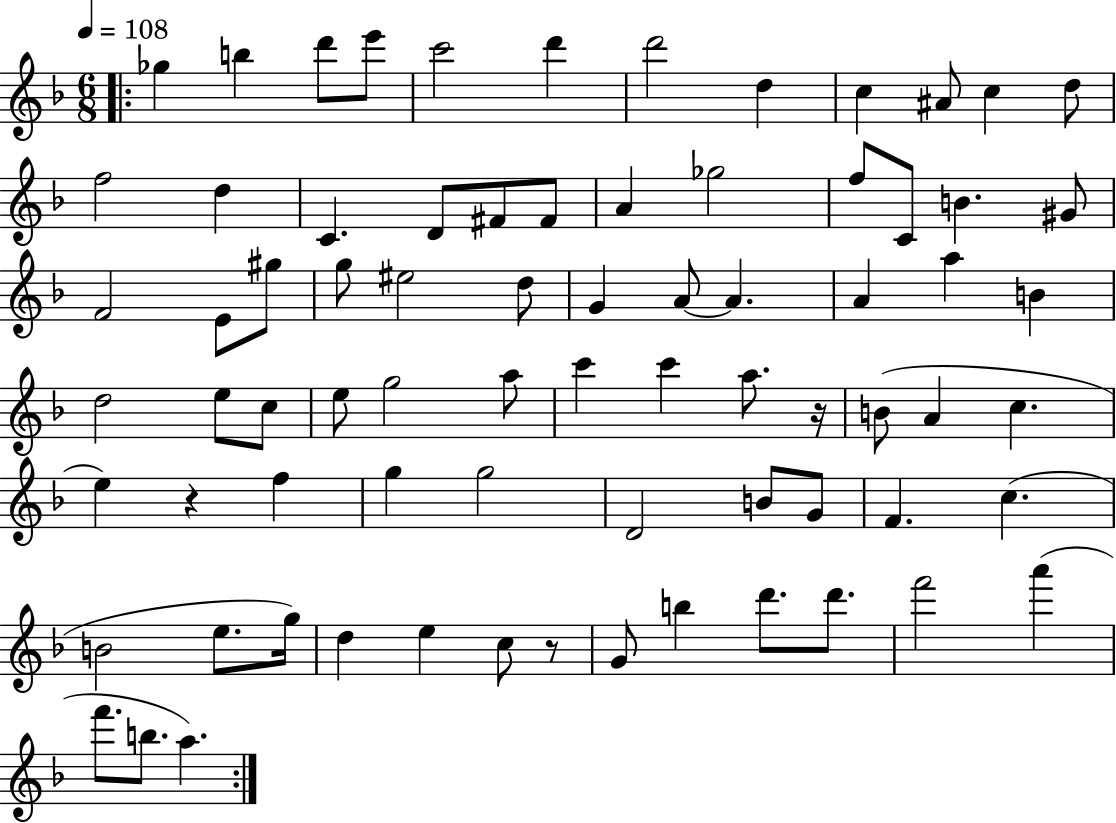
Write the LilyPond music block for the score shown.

{
  \clef treble
  \numericTimeSignature
  \time 6/8
  \key f \major
  \tempo 4 = 108
  \repeat volta 2 { \bar ".|:" ges''4 b''4 d'''8 e'''8 | c'''2 d'''4 | d'''2 d''4 | c''4 ais'8 c''4 d''8 | \break f''2 d''4 | c'4. d'8 fis'8 fis'8 | a'4 ges''2 | f''8 c'8 b'4. gis'8 | \break f'2 e'8 gis''8 | g''8 eis''2 d''8 | g'4 a'8~ a'4. | a'4 a''4 b'4 | \break d''2 e''8 c''8 | e''8 g''2 a''8 | c'''4 c'''4 a''8. r16 | b'8( a'4 c''4. | \break e''4) r4 f''4 | g''4 g''2 | d'2 b'8 g'8 | f'4. c''4.( | \break b'2 e''8. g''16) | d''4 e''4 c''8 r8 | g'8 b''4 d'''8. d'''8. | f'''2 a'''4( | \break f'''8. b''8. a''4.) | }
}